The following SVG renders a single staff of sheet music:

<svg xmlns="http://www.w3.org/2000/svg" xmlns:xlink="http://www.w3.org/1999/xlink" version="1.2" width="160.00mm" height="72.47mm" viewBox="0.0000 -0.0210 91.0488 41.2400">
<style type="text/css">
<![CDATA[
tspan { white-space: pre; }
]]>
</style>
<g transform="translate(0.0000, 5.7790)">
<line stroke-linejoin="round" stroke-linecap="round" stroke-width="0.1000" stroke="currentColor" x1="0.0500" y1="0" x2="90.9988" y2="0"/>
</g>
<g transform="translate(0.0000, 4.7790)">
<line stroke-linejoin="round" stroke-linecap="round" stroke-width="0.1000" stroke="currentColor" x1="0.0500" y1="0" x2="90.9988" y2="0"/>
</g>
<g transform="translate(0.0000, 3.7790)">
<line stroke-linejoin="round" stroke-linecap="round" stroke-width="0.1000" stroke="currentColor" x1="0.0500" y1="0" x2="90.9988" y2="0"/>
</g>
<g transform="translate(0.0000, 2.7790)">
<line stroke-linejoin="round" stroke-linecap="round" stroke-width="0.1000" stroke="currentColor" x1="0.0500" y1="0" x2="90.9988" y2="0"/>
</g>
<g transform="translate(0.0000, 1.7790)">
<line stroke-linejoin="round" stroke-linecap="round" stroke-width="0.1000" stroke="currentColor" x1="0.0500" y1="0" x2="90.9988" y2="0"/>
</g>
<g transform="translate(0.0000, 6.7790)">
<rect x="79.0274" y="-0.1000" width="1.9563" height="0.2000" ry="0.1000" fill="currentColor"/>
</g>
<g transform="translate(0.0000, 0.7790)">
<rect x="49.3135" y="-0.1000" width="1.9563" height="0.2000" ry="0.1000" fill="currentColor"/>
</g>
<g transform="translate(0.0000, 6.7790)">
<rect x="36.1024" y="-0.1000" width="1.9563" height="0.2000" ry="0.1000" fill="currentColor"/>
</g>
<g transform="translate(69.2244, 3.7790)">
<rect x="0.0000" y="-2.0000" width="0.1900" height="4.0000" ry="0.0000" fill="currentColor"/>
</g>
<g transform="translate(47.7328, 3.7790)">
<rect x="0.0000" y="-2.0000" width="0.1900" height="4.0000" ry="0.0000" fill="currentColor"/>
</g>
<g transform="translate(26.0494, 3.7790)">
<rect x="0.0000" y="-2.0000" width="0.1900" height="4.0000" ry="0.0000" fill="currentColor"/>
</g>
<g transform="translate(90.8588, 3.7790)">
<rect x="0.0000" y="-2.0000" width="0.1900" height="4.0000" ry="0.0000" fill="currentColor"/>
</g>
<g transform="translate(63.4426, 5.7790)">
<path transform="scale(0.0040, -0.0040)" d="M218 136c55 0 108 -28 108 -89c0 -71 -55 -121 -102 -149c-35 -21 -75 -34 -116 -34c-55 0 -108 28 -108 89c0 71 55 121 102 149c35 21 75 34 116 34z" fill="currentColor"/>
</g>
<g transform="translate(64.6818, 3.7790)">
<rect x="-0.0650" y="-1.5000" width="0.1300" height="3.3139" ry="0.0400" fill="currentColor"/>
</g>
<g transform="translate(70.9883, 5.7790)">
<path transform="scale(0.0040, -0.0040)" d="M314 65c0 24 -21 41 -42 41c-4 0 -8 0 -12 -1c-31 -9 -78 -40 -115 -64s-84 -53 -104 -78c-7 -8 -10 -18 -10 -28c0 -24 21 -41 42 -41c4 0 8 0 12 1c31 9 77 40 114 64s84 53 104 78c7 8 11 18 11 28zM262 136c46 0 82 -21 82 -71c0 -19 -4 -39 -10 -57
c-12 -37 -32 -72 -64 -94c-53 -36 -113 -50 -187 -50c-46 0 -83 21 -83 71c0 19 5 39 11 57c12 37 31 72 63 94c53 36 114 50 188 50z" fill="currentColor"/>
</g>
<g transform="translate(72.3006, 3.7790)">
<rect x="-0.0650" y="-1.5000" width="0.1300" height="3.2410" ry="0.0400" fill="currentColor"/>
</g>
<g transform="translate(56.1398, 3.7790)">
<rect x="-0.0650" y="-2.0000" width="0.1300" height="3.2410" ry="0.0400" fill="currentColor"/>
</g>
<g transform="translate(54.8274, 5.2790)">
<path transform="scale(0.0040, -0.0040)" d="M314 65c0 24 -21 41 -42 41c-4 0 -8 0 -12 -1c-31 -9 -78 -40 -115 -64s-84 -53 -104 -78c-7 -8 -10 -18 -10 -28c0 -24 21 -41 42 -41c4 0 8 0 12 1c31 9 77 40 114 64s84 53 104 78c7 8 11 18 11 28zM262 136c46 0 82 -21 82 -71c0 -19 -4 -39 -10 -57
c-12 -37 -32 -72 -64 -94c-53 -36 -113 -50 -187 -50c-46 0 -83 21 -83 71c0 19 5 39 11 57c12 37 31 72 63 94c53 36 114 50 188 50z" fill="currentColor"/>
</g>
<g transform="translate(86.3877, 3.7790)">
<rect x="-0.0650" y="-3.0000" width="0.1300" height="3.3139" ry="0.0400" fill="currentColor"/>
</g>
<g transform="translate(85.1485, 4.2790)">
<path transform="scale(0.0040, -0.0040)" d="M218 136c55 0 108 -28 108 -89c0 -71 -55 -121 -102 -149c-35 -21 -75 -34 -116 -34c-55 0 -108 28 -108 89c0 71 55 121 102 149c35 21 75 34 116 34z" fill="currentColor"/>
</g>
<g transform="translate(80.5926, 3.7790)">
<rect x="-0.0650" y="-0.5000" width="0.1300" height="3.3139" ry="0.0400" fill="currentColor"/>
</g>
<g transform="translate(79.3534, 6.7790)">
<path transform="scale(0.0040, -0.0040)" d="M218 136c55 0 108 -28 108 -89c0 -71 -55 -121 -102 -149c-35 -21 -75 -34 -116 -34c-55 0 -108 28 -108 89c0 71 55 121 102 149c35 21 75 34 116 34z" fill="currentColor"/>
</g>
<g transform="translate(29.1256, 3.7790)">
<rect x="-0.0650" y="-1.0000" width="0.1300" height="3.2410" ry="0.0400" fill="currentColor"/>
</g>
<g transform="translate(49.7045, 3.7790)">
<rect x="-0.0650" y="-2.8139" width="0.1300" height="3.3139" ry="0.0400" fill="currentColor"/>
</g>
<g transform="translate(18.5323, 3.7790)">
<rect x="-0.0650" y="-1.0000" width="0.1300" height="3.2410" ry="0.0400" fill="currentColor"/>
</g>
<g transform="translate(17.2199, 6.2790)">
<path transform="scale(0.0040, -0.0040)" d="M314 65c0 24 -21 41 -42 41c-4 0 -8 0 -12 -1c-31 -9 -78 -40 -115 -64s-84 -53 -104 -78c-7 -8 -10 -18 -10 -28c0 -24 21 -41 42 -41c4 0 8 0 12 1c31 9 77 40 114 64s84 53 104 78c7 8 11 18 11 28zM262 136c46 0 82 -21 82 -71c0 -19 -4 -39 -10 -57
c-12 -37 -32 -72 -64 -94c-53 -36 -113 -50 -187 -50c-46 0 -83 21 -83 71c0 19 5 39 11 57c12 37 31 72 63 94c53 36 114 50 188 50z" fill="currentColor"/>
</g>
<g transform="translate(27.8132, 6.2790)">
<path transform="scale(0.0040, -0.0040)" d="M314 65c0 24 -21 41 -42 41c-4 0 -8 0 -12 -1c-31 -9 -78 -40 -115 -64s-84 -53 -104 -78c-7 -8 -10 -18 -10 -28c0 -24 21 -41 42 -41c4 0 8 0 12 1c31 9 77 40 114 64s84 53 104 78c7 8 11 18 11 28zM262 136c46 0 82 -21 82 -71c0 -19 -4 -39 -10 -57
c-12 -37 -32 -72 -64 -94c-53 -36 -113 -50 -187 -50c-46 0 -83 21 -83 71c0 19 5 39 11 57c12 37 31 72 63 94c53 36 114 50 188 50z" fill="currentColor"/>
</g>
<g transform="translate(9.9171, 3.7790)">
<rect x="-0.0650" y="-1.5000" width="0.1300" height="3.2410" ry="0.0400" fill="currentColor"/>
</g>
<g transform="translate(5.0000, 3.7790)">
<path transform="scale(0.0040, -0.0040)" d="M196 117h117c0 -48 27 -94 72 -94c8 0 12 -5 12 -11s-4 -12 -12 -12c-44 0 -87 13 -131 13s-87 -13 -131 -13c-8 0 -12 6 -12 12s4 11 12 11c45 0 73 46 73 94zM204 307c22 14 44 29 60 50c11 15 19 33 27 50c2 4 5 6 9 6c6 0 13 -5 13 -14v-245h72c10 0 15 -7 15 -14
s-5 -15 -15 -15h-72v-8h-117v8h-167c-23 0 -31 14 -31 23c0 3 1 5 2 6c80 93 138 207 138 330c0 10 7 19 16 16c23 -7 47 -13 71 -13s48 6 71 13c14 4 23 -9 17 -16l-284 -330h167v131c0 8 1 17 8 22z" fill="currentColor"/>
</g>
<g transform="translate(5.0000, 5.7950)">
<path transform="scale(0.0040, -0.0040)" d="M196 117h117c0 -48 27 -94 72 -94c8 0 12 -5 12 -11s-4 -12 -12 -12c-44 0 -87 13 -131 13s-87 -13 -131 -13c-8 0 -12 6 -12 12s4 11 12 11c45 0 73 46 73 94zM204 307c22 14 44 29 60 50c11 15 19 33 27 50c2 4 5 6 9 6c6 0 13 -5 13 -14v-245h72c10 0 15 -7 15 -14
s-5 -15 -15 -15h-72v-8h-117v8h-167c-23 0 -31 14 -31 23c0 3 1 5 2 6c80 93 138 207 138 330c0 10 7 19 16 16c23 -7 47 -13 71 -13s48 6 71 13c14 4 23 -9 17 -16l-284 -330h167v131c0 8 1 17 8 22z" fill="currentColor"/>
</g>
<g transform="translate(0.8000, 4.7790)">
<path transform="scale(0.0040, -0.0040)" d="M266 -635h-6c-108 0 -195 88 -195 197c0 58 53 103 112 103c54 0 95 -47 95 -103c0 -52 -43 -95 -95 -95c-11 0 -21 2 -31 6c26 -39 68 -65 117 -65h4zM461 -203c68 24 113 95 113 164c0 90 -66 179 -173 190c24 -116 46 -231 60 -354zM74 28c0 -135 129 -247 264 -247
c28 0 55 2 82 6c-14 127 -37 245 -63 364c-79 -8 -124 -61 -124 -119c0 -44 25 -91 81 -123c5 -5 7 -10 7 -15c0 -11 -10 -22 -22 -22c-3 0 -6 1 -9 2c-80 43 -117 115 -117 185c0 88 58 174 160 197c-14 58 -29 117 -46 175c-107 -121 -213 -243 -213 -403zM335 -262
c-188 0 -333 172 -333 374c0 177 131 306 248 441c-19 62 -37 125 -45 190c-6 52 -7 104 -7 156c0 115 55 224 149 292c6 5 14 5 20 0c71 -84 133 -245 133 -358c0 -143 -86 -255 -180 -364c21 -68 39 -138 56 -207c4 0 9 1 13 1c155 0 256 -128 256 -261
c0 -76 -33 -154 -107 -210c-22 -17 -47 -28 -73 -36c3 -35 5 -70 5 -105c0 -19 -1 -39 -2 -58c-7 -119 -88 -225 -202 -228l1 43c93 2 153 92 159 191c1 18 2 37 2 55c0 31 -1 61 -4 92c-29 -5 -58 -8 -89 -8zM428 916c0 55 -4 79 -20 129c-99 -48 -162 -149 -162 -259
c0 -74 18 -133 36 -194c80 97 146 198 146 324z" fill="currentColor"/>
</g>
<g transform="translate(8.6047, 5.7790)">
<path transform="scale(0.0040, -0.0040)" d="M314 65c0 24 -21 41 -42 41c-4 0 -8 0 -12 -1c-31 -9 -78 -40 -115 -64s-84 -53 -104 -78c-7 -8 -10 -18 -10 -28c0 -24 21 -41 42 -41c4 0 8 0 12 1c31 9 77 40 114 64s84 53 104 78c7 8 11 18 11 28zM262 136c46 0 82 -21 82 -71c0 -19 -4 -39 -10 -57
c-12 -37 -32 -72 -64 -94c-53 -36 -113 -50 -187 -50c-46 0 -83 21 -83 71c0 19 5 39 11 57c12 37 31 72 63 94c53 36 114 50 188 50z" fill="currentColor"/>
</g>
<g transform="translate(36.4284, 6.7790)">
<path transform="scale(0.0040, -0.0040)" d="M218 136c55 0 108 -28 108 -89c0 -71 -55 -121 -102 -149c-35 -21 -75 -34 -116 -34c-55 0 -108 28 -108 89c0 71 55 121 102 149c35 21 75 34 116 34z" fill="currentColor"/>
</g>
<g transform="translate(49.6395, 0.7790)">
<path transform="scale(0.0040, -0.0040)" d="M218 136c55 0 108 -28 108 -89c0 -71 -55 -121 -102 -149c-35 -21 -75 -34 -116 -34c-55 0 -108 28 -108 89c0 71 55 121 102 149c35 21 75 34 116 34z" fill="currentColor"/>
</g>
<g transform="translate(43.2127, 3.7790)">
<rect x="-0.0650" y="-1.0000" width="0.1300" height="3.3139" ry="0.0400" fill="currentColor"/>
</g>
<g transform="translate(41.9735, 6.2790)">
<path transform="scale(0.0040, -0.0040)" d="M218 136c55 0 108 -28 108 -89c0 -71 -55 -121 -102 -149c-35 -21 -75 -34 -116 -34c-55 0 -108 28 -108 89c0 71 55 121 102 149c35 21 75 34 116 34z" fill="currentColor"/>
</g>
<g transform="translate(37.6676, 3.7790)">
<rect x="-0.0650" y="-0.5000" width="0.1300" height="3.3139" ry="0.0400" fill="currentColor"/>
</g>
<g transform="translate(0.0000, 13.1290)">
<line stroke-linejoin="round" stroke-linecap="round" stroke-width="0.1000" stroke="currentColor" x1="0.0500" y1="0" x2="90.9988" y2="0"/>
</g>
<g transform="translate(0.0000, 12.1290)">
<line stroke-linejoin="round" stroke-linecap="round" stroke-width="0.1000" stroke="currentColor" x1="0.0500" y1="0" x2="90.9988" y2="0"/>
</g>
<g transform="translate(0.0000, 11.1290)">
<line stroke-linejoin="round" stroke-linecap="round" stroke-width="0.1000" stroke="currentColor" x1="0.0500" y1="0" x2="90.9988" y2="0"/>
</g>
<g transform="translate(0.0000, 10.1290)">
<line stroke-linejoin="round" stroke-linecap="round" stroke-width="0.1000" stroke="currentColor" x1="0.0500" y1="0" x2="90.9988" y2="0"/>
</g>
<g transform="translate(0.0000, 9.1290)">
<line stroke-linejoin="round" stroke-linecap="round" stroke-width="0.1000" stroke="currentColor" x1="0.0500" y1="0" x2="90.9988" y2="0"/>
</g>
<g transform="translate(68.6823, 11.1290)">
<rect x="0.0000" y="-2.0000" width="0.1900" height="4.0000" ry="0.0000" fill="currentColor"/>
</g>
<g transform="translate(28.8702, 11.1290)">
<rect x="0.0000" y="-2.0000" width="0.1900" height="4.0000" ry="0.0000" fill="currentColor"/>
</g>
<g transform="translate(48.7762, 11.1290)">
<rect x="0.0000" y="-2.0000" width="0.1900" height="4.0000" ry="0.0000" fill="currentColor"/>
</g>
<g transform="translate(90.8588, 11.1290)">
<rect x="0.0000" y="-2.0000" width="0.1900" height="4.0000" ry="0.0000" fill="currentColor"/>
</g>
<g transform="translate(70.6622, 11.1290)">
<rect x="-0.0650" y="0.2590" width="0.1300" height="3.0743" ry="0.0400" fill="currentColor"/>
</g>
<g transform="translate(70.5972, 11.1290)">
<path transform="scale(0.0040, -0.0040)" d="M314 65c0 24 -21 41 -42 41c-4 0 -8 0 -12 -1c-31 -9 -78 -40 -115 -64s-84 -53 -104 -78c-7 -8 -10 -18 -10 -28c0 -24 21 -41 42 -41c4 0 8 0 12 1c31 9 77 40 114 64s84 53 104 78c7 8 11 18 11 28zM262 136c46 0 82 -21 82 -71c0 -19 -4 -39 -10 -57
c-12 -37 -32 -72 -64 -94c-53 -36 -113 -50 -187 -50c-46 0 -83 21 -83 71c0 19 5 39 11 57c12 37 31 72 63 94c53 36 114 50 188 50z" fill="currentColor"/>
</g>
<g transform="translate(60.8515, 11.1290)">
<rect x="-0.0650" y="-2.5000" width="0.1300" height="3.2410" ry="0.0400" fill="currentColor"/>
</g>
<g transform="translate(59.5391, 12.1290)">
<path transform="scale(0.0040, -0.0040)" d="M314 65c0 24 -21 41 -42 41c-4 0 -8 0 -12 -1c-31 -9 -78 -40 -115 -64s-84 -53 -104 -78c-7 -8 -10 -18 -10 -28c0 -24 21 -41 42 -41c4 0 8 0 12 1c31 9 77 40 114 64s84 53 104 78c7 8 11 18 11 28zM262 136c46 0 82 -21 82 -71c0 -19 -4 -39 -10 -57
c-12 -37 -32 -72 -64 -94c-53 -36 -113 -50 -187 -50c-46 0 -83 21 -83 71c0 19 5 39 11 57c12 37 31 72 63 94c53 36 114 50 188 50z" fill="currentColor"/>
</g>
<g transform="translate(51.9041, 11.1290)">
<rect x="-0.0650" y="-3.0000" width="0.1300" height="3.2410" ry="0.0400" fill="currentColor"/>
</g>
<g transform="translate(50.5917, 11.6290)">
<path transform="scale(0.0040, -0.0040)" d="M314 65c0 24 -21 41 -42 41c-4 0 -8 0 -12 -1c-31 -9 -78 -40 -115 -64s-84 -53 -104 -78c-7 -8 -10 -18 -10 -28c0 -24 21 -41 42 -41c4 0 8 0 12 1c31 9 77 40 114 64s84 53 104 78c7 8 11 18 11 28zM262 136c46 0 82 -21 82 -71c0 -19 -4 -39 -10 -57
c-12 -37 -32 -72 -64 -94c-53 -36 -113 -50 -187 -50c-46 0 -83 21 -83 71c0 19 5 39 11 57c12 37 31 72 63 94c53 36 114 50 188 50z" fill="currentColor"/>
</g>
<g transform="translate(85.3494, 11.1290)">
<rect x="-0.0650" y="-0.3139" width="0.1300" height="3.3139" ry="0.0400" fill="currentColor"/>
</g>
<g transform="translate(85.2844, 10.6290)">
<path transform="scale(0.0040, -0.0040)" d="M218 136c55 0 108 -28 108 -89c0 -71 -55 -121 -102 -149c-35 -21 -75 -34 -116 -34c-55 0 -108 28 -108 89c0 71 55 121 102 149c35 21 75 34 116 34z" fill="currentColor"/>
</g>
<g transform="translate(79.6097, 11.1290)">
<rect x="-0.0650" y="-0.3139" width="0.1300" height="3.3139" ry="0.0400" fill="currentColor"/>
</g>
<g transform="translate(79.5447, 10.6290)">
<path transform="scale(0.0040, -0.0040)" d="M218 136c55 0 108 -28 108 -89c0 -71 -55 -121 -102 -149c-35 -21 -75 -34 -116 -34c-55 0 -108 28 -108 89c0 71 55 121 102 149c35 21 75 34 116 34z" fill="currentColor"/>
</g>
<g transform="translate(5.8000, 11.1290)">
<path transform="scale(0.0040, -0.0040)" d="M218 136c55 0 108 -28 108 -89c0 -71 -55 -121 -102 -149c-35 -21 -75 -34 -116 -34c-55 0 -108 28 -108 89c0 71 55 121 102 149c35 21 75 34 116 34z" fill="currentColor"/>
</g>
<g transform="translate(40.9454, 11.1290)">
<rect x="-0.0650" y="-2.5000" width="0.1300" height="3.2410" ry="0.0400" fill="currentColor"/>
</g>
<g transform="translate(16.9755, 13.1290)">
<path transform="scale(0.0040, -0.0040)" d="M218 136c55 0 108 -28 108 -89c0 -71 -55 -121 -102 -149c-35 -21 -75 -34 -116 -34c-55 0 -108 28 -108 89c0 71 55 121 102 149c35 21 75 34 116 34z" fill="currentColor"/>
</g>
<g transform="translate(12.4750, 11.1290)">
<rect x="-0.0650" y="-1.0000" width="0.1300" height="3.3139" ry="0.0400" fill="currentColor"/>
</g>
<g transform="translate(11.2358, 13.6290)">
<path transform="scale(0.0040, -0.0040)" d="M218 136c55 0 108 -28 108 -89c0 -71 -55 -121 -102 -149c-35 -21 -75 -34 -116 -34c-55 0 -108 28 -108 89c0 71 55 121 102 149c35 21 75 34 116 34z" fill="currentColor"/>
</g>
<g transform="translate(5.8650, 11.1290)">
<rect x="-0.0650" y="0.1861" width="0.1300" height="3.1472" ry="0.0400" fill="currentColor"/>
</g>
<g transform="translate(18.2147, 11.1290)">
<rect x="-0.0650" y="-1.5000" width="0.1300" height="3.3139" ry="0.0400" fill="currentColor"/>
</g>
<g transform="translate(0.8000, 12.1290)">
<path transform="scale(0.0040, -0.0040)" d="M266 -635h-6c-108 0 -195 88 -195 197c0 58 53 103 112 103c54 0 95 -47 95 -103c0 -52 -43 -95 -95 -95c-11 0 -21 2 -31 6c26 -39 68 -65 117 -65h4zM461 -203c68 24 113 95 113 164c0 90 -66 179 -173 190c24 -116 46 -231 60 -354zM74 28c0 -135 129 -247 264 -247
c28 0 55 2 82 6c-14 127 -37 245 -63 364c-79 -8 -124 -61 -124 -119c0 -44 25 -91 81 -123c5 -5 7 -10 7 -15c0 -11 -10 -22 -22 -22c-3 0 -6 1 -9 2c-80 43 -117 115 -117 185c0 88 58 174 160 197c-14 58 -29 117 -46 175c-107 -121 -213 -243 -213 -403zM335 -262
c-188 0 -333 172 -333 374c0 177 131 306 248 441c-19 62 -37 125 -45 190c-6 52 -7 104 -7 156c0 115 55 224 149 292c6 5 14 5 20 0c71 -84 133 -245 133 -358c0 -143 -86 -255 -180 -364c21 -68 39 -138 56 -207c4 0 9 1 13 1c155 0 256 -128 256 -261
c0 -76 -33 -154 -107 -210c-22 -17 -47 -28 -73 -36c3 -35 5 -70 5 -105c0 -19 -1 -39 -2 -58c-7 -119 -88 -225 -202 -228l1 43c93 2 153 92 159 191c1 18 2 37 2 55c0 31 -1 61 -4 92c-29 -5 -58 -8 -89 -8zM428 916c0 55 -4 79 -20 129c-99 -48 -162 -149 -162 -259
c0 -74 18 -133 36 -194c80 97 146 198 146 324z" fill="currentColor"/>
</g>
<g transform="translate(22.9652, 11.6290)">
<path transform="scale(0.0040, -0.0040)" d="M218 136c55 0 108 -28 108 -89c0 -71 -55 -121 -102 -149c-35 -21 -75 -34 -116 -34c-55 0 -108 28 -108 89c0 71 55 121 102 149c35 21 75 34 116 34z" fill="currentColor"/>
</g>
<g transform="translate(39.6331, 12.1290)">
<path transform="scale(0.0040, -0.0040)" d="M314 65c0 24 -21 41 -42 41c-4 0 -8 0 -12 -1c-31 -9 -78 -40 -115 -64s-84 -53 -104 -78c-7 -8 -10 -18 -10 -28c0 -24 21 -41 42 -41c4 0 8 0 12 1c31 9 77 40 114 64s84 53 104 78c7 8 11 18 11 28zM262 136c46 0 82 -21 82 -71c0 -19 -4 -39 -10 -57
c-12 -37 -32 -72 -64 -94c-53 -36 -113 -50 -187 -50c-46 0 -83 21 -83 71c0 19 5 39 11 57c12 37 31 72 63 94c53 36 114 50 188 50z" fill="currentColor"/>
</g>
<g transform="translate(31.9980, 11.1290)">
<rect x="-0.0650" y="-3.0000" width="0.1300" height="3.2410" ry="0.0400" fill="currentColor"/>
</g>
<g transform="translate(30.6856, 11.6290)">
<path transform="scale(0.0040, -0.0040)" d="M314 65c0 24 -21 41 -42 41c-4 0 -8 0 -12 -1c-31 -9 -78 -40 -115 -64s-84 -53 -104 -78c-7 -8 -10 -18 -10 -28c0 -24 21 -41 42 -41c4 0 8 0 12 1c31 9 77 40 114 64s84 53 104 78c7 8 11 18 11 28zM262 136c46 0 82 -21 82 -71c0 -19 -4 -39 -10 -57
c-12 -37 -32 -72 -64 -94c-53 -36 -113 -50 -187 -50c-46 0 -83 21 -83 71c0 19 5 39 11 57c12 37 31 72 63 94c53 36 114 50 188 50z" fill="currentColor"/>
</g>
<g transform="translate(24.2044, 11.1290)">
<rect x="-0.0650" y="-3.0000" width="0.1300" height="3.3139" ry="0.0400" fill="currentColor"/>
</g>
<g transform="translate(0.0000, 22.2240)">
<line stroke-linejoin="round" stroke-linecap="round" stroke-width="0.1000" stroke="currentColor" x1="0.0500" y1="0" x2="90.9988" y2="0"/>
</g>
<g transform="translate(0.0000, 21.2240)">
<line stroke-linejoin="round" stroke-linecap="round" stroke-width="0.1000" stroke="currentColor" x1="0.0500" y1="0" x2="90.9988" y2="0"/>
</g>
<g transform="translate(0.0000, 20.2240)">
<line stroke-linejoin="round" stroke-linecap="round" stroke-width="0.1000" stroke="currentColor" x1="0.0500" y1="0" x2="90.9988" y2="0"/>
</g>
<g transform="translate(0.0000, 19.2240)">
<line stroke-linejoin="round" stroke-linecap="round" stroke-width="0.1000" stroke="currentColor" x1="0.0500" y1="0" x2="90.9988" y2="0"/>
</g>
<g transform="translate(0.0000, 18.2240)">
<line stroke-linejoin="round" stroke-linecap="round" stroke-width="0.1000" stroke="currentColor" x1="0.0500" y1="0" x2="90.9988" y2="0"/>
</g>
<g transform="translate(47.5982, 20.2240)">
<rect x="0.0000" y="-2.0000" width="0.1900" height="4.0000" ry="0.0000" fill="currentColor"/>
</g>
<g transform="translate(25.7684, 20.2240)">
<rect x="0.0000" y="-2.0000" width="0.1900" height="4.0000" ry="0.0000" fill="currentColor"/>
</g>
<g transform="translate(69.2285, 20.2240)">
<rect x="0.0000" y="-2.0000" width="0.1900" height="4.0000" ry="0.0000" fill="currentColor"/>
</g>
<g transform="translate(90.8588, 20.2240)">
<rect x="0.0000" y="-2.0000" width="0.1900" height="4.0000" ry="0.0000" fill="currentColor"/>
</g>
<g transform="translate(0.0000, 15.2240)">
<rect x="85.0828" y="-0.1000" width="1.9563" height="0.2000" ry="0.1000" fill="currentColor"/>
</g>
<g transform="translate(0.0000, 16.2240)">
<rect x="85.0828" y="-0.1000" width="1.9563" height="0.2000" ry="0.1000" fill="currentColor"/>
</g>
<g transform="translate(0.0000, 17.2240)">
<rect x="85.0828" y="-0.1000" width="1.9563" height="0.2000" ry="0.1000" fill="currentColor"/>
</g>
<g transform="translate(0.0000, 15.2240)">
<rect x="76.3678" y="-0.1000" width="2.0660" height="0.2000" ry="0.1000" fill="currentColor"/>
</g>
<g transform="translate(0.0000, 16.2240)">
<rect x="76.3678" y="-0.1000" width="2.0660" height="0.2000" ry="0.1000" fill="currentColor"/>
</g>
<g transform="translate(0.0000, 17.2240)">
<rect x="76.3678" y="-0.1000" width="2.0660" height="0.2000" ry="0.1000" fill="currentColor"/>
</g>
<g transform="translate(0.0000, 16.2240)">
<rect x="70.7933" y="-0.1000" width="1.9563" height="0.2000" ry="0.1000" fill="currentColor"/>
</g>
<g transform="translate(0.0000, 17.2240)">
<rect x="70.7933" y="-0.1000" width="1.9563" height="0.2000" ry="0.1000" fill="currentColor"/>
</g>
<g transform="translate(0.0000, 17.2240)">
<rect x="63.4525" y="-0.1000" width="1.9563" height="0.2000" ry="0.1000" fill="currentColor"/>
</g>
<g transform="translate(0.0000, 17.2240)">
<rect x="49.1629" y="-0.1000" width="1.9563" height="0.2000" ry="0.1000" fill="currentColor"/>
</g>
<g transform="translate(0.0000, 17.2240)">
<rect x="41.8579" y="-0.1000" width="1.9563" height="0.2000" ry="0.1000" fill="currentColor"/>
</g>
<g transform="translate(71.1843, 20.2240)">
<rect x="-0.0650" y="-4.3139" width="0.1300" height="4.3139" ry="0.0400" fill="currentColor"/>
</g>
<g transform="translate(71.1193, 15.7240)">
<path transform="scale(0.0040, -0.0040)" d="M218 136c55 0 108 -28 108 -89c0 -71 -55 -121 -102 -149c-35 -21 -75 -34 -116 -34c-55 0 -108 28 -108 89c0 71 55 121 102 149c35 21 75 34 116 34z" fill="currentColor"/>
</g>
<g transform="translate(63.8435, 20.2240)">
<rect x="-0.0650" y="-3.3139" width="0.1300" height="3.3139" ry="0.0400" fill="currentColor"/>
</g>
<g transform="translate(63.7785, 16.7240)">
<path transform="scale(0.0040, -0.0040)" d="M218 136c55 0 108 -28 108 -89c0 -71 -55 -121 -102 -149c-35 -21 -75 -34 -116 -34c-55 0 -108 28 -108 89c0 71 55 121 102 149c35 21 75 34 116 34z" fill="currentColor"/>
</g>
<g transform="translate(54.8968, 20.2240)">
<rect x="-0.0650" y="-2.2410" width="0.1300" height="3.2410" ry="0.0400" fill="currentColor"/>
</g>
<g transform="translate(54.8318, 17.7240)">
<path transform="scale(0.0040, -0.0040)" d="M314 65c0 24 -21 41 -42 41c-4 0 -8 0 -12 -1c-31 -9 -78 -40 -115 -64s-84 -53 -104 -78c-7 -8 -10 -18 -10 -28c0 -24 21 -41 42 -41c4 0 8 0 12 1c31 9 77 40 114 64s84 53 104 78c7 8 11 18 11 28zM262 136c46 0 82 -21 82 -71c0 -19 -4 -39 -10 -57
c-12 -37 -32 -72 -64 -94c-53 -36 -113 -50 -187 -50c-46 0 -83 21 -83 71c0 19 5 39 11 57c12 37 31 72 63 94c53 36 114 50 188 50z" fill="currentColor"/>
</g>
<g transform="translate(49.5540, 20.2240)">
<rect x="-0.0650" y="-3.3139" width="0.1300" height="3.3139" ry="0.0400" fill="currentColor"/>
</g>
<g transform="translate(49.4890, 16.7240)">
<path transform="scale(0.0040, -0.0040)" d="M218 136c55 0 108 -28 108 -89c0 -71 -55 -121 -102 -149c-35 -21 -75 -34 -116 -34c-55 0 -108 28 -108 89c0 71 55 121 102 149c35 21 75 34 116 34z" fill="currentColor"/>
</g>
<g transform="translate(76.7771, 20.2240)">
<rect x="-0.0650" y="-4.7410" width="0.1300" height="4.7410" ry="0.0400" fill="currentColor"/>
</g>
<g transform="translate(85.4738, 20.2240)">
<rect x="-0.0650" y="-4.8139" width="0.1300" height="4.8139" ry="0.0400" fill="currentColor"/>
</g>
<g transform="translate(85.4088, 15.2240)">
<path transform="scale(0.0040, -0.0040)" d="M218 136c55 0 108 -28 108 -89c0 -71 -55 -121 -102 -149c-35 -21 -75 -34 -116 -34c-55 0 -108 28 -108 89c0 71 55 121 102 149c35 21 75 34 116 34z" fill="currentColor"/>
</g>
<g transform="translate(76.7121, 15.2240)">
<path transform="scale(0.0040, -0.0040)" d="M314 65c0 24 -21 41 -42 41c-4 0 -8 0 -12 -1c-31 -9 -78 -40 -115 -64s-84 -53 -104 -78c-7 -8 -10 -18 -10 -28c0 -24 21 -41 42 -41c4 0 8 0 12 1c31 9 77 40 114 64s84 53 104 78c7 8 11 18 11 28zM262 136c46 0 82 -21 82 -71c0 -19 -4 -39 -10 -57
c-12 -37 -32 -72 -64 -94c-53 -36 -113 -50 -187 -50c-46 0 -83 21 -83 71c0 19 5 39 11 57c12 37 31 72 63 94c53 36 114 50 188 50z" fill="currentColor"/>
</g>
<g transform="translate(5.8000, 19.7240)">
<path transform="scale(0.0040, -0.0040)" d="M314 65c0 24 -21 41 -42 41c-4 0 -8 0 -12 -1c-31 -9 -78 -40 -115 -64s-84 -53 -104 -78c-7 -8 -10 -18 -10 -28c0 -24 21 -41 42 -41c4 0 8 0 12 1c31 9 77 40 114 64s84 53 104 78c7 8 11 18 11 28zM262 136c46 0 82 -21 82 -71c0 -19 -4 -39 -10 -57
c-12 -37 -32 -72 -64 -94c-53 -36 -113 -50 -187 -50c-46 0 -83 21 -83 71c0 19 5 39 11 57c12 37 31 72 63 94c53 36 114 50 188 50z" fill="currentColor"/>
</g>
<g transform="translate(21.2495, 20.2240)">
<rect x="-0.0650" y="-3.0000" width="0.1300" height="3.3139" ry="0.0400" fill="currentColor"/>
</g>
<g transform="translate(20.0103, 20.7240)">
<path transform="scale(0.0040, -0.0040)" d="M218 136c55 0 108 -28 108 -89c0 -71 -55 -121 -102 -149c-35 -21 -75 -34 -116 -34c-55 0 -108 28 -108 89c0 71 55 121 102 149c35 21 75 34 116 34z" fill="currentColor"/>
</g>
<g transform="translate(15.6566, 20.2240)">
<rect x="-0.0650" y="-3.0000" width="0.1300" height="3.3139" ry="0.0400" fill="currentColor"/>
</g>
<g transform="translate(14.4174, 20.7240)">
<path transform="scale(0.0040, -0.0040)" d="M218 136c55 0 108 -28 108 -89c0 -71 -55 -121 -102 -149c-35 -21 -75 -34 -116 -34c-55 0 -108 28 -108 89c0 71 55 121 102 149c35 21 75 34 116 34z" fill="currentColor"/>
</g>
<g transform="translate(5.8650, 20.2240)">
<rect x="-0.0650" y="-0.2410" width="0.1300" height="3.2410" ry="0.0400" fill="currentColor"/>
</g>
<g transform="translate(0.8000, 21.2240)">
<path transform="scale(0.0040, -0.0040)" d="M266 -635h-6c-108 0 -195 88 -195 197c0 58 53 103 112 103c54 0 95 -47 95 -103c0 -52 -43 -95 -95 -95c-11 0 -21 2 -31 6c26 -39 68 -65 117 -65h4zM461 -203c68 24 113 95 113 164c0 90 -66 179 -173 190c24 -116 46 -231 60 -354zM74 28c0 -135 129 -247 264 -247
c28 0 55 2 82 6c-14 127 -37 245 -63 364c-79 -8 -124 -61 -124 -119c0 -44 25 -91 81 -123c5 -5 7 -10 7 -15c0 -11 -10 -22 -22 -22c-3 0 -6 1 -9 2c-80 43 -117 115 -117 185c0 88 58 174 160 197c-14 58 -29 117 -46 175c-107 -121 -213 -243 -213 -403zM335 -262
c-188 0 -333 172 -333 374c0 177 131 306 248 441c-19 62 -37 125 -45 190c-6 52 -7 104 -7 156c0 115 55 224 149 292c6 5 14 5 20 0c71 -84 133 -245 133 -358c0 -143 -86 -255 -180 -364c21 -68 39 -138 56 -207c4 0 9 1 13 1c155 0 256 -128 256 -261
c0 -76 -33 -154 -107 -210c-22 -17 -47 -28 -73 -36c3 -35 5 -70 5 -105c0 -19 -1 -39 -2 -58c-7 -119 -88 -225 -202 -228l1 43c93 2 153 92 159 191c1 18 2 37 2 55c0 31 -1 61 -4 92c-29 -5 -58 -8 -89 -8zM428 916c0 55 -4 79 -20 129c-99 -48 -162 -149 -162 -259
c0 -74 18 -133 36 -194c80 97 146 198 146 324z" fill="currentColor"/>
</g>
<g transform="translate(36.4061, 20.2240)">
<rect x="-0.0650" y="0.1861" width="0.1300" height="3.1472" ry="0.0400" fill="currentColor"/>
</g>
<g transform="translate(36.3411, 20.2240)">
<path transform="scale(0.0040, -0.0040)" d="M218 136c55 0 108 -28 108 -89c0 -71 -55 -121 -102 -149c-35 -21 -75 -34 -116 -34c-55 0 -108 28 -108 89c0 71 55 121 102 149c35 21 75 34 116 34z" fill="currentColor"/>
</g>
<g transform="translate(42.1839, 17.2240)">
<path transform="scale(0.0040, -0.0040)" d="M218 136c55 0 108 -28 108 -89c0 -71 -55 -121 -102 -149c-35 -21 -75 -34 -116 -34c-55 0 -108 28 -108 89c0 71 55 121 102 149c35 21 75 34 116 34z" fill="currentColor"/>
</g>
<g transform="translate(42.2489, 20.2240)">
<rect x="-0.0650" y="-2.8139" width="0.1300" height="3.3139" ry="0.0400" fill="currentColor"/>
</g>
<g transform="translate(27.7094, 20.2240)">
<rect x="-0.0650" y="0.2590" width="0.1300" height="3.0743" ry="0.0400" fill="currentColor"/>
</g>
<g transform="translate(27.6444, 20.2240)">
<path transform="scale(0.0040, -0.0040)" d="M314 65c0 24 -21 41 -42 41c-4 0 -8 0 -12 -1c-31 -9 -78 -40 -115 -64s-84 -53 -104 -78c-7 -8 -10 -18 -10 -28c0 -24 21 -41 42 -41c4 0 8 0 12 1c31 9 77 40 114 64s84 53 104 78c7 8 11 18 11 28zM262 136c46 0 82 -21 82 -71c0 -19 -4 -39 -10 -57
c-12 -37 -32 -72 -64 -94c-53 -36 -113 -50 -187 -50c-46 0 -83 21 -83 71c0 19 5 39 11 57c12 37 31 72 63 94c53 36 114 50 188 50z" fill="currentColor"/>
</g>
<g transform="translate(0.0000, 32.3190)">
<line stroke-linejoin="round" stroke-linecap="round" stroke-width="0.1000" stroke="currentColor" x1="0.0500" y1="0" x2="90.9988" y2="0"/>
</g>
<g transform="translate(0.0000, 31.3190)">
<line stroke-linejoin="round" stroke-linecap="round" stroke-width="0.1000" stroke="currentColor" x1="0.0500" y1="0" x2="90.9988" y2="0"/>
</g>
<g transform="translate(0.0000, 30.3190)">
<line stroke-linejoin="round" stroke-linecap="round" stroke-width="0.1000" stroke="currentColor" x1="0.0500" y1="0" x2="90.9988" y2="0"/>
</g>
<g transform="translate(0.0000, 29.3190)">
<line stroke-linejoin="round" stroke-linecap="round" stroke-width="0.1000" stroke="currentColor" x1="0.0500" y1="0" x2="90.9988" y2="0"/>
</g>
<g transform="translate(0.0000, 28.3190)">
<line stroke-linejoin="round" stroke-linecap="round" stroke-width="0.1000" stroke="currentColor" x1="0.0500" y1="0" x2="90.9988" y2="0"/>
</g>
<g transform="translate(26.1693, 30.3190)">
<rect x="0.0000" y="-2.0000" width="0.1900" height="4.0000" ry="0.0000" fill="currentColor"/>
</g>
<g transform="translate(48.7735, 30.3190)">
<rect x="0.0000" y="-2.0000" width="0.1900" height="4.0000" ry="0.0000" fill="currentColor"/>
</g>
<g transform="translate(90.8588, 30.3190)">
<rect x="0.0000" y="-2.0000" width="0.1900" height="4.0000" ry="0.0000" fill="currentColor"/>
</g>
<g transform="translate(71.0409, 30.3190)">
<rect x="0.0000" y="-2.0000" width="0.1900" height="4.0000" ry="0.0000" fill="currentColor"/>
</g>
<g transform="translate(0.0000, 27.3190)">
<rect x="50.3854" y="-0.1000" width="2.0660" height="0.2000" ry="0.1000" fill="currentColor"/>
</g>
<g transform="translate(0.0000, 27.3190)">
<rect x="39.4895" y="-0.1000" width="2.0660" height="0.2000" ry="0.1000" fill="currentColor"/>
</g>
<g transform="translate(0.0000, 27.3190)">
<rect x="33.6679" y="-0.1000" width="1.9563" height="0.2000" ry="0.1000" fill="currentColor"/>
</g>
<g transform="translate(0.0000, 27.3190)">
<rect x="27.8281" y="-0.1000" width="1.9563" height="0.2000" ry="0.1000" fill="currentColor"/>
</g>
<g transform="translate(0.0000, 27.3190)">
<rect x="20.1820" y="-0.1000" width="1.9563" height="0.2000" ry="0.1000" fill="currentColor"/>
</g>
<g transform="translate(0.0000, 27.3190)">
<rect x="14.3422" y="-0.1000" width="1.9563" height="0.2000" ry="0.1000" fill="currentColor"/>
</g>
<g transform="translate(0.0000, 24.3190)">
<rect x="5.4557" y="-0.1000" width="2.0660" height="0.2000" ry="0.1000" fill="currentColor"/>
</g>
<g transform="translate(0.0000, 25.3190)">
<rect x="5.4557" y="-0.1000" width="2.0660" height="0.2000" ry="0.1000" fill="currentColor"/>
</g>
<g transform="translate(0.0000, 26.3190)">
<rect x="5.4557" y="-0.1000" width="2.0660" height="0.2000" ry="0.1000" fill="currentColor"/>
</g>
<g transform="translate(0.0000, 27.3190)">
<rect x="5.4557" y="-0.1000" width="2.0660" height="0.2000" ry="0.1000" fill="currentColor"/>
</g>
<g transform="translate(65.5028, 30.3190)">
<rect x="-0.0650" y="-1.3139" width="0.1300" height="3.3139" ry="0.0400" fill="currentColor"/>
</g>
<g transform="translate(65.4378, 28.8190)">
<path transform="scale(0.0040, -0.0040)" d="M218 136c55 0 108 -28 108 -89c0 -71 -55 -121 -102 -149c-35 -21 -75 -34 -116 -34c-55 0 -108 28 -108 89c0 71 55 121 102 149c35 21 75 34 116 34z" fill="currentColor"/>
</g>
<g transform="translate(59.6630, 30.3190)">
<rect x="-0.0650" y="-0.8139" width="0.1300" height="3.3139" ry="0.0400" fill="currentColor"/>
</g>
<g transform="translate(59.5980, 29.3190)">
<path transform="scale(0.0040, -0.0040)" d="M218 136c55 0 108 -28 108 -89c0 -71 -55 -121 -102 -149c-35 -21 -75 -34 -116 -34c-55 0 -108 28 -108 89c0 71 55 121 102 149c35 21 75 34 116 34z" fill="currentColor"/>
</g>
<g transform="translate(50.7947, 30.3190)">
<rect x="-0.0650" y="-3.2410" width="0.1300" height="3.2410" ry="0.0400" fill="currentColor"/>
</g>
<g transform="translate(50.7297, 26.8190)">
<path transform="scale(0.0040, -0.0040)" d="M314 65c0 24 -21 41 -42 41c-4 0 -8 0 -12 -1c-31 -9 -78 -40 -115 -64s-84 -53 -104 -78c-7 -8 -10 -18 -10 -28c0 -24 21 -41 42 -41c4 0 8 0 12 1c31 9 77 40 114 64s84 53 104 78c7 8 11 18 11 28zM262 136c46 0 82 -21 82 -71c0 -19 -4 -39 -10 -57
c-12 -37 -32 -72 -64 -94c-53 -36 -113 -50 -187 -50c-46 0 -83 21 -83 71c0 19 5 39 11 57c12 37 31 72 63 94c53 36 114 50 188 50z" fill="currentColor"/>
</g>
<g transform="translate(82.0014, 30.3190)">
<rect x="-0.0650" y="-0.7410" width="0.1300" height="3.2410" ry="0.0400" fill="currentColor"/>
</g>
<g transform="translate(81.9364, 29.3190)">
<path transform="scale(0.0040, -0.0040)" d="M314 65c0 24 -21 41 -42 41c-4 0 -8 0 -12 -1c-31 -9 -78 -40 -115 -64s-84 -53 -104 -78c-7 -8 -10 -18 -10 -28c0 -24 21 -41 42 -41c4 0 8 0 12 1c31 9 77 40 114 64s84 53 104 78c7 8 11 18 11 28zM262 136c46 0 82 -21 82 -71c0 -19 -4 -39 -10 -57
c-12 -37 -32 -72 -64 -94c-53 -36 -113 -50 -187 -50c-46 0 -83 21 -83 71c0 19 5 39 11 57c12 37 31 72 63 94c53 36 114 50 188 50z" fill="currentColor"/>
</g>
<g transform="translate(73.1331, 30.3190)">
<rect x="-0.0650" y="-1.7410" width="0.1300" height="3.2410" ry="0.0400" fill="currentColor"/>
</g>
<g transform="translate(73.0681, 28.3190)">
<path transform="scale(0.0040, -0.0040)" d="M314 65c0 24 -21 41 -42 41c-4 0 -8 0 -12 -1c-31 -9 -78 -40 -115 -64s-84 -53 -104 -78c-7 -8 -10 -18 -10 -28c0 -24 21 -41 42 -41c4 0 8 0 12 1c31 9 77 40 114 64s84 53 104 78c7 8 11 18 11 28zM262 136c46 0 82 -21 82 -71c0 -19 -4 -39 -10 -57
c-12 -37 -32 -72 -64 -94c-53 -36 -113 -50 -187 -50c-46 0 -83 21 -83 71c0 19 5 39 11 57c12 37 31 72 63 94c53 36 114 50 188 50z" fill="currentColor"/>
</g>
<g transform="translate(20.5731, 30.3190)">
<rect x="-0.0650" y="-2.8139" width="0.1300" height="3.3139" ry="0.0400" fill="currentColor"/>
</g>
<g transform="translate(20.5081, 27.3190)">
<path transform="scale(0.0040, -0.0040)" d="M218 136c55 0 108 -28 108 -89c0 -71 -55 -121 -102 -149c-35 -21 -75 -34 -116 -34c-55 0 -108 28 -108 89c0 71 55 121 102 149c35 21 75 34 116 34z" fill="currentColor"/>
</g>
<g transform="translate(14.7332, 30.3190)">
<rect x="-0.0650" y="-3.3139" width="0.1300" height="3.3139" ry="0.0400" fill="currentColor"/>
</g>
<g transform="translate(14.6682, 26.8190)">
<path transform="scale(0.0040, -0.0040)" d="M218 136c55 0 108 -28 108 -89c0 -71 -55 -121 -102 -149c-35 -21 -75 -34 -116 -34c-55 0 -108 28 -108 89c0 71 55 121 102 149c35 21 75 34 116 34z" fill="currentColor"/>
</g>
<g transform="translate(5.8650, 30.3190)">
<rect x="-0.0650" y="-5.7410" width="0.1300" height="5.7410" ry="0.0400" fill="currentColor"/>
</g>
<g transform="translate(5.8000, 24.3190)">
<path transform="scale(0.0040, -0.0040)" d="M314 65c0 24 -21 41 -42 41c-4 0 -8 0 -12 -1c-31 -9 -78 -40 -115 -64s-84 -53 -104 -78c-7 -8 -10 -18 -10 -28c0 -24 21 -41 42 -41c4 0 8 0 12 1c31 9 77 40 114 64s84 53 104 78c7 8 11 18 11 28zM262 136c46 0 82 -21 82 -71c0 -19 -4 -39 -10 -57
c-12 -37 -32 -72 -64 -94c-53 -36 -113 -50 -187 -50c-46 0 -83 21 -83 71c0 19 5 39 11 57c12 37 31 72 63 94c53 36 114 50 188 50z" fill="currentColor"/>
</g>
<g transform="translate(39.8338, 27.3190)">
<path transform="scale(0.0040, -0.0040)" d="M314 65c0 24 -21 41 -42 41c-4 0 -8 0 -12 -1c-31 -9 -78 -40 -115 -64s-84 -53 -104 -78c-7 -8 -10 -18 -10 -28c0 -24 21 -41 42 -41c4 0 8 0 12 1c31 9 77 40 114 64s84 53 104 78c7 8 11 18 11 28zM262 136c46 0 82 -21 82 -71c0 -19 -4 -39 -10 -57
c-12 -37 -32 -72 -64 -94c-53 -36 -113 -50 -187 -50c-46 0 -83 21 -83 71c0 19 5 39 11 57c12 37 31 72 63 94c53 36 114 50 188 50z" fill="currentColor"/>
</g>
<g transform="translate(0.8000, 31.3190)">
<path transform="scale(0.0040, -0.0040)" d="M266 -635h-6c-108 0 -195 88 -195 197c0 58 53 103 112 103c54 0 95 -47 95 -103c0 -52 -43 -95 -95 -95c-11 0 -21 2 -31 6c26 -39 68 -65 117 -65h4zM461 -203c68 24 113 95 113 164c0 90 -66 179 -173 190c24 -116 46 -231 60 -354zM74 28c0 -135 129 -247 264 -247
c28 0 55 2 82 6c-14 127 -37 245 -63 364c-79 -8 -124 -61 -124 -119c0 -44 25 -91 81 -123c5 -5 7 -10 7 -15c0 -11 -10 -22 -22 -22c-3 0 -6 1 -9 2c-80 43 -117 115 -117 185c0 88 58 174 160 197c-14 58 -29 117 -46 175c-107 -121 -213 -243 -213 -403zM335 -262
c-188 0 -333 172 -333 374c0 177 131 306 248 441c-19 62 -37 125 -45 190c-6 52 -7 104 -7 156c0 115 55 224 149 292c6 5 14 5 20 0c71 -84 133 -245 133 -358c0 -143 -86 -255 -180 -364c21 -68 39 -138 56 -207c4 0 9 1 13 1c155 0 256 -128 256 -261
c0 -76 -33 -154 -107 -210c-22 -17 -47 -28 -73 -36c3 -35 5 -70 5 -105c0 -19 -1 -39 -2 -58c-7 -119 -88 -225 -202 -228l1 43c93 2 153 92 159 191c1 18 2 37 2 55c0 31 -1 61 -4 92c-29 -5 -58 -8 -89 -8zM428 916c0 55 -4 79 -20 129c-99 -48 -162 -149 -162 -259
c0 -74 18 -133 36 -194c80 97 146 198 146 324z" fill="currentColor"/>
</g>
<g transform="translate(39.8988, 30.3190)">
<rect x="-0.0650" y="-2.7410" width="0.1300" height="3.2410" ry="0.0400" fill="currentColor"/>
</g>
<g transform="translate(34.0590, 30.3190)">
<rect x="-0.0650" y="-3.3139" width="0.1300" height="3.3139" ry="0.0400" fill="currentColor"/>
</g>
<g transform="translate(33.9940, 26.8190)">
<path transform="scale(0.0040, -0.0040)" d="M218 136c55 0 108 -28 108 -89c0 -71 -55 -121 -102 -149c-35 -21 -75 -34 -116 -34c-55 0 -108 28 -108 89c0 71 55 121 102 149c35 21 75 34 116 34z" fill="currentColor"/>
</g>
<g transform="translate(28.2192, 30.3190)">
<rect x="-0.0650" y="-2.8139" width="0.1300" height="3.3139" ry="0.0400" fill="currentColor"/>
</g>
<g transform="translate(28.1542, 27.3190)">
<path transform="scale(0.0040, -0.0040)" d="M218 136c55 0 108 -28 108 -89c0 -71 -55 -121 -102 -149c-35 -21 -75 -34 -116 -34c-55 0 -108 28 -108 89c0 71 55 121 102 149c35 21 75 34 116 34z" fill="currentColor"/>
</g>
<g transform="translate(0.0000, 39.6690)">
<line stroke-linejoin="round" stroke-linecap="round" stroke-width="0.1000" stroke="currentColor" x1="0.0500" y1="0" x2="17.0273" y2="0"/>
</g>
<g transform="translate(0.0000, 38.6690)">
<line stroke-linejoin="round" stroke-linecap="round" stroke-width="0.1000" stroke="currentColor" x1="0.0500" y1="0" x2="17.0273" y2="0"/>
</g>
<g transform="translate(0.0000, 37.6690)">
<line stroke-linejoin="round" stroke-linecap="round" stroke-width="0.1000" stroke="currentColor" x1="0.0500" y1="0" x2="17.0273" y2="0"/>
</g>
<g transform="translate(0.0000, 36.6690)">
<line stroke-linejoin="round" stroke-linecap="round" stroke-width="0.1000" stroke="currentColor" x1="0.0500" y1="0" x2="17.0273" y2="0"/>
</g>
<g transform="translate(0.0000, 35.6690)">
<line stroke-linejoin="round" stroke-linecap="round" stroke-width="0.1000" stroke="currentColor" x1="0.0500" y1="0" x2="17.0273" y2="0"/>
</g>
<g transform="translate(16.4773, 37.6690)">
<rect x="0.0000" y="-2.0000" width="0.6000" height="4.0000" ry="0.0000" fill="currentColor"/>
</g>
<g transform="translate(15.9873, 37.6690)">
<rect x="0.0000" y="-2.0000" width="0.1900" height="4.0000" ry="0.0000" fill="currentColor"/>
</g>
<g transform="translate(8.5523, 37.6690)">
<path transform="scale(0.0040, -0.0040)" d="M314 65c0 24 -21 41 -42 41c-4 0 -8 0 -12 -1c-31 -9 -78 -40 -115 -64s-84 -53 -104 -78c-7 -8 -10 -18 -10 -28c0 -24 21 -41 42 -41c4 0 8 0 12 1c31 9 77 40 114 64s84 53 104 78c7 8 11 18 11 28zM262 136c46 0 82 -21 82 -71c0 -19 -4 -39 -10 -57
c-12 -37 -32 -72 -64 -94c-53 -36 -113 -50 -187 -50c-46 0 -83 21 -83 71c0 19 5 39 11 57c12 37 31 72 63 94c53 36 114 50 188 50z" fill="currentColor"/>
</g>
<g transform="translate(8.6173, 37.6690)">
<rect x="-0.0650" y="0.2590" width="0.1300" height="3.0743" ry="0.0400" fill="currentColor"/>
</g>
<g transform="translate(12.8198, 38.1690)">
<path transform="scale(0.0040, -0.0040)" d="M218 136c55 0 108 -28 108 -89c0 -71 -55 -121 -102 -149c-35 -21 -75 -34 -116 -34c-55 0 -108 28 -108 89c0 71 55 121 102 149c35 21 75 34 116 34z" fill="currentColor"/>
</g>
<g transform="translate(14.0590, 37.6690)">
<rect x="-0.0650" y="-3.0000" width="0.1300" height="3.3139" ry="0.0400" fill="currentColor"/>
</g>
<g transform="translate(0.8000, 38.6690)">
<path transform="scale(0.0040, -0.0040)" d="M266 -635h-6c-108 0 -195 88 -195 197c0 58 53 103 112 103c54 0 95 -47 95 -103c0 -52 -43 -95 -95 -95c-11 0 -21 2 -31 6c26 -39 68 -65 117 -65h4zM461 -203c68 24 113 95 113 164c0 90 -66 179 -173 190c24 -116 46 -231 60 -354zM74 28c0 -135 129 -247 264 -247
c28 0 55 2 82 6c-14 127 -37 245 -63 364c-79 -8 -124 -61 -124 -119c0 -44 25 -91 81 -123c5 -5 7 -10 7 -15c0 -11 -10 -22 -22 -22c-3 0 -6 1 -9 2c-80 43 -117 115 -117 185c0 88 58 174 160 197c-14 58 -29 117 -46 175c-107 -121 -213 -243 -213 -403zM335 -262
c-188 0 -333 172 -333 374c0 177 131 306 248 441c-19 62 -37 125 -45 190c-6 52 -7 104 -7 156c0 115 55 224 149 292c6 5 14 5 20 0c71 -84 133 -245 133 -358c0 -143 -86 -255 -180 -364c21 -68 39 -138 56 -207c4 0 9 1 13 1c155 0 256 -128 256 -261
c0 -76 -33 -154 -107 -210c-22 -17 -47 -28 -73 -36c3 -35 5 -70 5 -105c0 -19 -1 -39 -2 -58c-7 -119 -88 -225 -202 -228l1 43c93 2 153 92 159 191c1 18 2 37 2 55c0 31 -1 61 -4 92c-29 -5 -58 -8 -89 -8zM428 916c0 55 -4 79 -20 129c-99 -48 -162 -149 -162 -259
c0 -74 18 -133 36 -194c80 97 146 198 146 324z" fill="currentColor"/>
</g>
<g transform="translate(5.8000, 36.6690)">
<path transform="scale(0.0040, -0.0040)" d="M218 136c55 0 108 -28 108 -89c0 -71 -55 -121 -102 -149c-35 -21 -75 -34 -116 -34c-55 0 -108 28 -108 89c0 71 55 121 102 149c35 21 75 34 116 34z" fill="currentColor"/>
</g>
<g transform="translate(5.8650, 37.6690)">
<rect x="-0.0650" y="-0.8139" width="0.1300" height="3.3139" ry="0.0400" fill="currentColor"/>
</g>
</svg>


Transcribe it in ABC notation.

X:1
T:
M:4/4
L:1/8
K:C
E4 D4 | D4 C2 D2 | a2 F4 E2 | E4 C2 A2 |
B2 D2 E2 A2 | A4 G4 | A4 G4 | B4 c2 c2 |
c4 A2 A2 | B4 B2 a2 | b2 g4 b2 | d'2 e'4 e'2 |
g'4 b2 a2 | a2 b2 a4 | b4 d2 e2 | f4 d4 |
d2 B4 A2 |]